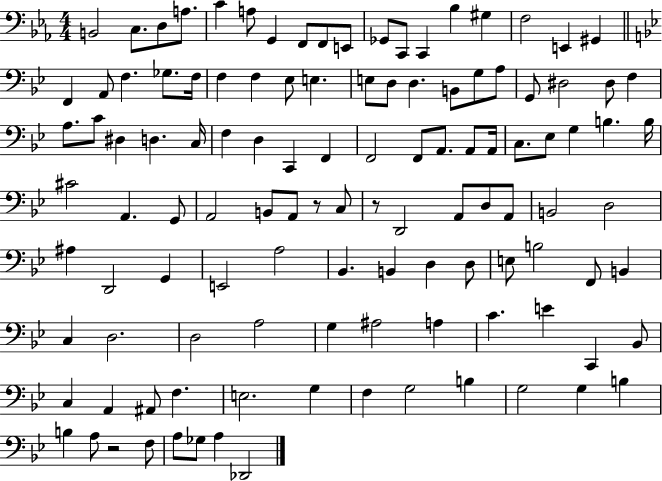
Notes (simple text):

B2/h C3/e. D3/e A3/e. C4/q A3/e G2/q F2/e F2/e E2/e Gb2/e C2/e C2/q Bb3/q G#3/q F3/h E2/q G#2/q F2/q A2/e F3/q. Gb3/e. F3/s F3/q F3/q Eb3/e E3/q. E3/e D3/e D3/q. B2/e G3/e A3/e G2/e D#3/h D#3/e F3/q A3/e. C4/e D#3/q D3/q. C3/s F3/q D3/q C2/q F2/q F2/h F2/e A2/e. A2/e A2/s C3/e. Eb3/e G3/q B3/q. B3/s C#4/h A2/q. G2/e A2/h B2/e A2/e R/e C3/e R/e D2/h A2/e D3/e A2/e B2/h D3/h A#3/q D2/h G2/q E2/h A3/h Bb2/q. B2/q D3/q D3/e E3/e B3/h F2/e B2/q C3/q D3/h. D3/h A3/h G3/q A#3/h A3/q C4/q. E4/q C2/q Bb2/e C3/q A2/q A#2/e F3/q. E3/h. G3/q F3/q G3/h B3/q G3/h G3/q B3/q B3/q A3/e R/h F3/e A3/e Gb3/e A3/q Db2/h